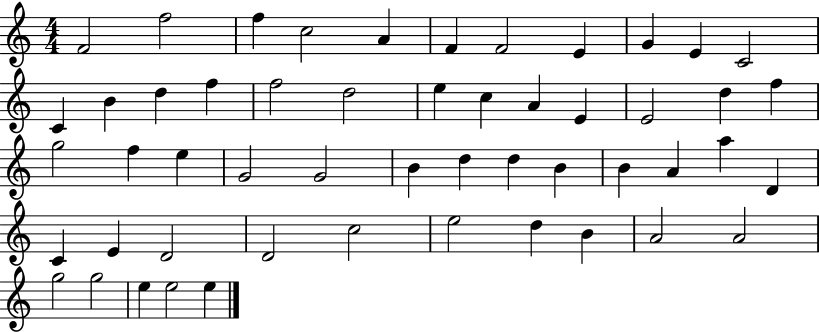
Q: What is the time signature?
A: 4/4